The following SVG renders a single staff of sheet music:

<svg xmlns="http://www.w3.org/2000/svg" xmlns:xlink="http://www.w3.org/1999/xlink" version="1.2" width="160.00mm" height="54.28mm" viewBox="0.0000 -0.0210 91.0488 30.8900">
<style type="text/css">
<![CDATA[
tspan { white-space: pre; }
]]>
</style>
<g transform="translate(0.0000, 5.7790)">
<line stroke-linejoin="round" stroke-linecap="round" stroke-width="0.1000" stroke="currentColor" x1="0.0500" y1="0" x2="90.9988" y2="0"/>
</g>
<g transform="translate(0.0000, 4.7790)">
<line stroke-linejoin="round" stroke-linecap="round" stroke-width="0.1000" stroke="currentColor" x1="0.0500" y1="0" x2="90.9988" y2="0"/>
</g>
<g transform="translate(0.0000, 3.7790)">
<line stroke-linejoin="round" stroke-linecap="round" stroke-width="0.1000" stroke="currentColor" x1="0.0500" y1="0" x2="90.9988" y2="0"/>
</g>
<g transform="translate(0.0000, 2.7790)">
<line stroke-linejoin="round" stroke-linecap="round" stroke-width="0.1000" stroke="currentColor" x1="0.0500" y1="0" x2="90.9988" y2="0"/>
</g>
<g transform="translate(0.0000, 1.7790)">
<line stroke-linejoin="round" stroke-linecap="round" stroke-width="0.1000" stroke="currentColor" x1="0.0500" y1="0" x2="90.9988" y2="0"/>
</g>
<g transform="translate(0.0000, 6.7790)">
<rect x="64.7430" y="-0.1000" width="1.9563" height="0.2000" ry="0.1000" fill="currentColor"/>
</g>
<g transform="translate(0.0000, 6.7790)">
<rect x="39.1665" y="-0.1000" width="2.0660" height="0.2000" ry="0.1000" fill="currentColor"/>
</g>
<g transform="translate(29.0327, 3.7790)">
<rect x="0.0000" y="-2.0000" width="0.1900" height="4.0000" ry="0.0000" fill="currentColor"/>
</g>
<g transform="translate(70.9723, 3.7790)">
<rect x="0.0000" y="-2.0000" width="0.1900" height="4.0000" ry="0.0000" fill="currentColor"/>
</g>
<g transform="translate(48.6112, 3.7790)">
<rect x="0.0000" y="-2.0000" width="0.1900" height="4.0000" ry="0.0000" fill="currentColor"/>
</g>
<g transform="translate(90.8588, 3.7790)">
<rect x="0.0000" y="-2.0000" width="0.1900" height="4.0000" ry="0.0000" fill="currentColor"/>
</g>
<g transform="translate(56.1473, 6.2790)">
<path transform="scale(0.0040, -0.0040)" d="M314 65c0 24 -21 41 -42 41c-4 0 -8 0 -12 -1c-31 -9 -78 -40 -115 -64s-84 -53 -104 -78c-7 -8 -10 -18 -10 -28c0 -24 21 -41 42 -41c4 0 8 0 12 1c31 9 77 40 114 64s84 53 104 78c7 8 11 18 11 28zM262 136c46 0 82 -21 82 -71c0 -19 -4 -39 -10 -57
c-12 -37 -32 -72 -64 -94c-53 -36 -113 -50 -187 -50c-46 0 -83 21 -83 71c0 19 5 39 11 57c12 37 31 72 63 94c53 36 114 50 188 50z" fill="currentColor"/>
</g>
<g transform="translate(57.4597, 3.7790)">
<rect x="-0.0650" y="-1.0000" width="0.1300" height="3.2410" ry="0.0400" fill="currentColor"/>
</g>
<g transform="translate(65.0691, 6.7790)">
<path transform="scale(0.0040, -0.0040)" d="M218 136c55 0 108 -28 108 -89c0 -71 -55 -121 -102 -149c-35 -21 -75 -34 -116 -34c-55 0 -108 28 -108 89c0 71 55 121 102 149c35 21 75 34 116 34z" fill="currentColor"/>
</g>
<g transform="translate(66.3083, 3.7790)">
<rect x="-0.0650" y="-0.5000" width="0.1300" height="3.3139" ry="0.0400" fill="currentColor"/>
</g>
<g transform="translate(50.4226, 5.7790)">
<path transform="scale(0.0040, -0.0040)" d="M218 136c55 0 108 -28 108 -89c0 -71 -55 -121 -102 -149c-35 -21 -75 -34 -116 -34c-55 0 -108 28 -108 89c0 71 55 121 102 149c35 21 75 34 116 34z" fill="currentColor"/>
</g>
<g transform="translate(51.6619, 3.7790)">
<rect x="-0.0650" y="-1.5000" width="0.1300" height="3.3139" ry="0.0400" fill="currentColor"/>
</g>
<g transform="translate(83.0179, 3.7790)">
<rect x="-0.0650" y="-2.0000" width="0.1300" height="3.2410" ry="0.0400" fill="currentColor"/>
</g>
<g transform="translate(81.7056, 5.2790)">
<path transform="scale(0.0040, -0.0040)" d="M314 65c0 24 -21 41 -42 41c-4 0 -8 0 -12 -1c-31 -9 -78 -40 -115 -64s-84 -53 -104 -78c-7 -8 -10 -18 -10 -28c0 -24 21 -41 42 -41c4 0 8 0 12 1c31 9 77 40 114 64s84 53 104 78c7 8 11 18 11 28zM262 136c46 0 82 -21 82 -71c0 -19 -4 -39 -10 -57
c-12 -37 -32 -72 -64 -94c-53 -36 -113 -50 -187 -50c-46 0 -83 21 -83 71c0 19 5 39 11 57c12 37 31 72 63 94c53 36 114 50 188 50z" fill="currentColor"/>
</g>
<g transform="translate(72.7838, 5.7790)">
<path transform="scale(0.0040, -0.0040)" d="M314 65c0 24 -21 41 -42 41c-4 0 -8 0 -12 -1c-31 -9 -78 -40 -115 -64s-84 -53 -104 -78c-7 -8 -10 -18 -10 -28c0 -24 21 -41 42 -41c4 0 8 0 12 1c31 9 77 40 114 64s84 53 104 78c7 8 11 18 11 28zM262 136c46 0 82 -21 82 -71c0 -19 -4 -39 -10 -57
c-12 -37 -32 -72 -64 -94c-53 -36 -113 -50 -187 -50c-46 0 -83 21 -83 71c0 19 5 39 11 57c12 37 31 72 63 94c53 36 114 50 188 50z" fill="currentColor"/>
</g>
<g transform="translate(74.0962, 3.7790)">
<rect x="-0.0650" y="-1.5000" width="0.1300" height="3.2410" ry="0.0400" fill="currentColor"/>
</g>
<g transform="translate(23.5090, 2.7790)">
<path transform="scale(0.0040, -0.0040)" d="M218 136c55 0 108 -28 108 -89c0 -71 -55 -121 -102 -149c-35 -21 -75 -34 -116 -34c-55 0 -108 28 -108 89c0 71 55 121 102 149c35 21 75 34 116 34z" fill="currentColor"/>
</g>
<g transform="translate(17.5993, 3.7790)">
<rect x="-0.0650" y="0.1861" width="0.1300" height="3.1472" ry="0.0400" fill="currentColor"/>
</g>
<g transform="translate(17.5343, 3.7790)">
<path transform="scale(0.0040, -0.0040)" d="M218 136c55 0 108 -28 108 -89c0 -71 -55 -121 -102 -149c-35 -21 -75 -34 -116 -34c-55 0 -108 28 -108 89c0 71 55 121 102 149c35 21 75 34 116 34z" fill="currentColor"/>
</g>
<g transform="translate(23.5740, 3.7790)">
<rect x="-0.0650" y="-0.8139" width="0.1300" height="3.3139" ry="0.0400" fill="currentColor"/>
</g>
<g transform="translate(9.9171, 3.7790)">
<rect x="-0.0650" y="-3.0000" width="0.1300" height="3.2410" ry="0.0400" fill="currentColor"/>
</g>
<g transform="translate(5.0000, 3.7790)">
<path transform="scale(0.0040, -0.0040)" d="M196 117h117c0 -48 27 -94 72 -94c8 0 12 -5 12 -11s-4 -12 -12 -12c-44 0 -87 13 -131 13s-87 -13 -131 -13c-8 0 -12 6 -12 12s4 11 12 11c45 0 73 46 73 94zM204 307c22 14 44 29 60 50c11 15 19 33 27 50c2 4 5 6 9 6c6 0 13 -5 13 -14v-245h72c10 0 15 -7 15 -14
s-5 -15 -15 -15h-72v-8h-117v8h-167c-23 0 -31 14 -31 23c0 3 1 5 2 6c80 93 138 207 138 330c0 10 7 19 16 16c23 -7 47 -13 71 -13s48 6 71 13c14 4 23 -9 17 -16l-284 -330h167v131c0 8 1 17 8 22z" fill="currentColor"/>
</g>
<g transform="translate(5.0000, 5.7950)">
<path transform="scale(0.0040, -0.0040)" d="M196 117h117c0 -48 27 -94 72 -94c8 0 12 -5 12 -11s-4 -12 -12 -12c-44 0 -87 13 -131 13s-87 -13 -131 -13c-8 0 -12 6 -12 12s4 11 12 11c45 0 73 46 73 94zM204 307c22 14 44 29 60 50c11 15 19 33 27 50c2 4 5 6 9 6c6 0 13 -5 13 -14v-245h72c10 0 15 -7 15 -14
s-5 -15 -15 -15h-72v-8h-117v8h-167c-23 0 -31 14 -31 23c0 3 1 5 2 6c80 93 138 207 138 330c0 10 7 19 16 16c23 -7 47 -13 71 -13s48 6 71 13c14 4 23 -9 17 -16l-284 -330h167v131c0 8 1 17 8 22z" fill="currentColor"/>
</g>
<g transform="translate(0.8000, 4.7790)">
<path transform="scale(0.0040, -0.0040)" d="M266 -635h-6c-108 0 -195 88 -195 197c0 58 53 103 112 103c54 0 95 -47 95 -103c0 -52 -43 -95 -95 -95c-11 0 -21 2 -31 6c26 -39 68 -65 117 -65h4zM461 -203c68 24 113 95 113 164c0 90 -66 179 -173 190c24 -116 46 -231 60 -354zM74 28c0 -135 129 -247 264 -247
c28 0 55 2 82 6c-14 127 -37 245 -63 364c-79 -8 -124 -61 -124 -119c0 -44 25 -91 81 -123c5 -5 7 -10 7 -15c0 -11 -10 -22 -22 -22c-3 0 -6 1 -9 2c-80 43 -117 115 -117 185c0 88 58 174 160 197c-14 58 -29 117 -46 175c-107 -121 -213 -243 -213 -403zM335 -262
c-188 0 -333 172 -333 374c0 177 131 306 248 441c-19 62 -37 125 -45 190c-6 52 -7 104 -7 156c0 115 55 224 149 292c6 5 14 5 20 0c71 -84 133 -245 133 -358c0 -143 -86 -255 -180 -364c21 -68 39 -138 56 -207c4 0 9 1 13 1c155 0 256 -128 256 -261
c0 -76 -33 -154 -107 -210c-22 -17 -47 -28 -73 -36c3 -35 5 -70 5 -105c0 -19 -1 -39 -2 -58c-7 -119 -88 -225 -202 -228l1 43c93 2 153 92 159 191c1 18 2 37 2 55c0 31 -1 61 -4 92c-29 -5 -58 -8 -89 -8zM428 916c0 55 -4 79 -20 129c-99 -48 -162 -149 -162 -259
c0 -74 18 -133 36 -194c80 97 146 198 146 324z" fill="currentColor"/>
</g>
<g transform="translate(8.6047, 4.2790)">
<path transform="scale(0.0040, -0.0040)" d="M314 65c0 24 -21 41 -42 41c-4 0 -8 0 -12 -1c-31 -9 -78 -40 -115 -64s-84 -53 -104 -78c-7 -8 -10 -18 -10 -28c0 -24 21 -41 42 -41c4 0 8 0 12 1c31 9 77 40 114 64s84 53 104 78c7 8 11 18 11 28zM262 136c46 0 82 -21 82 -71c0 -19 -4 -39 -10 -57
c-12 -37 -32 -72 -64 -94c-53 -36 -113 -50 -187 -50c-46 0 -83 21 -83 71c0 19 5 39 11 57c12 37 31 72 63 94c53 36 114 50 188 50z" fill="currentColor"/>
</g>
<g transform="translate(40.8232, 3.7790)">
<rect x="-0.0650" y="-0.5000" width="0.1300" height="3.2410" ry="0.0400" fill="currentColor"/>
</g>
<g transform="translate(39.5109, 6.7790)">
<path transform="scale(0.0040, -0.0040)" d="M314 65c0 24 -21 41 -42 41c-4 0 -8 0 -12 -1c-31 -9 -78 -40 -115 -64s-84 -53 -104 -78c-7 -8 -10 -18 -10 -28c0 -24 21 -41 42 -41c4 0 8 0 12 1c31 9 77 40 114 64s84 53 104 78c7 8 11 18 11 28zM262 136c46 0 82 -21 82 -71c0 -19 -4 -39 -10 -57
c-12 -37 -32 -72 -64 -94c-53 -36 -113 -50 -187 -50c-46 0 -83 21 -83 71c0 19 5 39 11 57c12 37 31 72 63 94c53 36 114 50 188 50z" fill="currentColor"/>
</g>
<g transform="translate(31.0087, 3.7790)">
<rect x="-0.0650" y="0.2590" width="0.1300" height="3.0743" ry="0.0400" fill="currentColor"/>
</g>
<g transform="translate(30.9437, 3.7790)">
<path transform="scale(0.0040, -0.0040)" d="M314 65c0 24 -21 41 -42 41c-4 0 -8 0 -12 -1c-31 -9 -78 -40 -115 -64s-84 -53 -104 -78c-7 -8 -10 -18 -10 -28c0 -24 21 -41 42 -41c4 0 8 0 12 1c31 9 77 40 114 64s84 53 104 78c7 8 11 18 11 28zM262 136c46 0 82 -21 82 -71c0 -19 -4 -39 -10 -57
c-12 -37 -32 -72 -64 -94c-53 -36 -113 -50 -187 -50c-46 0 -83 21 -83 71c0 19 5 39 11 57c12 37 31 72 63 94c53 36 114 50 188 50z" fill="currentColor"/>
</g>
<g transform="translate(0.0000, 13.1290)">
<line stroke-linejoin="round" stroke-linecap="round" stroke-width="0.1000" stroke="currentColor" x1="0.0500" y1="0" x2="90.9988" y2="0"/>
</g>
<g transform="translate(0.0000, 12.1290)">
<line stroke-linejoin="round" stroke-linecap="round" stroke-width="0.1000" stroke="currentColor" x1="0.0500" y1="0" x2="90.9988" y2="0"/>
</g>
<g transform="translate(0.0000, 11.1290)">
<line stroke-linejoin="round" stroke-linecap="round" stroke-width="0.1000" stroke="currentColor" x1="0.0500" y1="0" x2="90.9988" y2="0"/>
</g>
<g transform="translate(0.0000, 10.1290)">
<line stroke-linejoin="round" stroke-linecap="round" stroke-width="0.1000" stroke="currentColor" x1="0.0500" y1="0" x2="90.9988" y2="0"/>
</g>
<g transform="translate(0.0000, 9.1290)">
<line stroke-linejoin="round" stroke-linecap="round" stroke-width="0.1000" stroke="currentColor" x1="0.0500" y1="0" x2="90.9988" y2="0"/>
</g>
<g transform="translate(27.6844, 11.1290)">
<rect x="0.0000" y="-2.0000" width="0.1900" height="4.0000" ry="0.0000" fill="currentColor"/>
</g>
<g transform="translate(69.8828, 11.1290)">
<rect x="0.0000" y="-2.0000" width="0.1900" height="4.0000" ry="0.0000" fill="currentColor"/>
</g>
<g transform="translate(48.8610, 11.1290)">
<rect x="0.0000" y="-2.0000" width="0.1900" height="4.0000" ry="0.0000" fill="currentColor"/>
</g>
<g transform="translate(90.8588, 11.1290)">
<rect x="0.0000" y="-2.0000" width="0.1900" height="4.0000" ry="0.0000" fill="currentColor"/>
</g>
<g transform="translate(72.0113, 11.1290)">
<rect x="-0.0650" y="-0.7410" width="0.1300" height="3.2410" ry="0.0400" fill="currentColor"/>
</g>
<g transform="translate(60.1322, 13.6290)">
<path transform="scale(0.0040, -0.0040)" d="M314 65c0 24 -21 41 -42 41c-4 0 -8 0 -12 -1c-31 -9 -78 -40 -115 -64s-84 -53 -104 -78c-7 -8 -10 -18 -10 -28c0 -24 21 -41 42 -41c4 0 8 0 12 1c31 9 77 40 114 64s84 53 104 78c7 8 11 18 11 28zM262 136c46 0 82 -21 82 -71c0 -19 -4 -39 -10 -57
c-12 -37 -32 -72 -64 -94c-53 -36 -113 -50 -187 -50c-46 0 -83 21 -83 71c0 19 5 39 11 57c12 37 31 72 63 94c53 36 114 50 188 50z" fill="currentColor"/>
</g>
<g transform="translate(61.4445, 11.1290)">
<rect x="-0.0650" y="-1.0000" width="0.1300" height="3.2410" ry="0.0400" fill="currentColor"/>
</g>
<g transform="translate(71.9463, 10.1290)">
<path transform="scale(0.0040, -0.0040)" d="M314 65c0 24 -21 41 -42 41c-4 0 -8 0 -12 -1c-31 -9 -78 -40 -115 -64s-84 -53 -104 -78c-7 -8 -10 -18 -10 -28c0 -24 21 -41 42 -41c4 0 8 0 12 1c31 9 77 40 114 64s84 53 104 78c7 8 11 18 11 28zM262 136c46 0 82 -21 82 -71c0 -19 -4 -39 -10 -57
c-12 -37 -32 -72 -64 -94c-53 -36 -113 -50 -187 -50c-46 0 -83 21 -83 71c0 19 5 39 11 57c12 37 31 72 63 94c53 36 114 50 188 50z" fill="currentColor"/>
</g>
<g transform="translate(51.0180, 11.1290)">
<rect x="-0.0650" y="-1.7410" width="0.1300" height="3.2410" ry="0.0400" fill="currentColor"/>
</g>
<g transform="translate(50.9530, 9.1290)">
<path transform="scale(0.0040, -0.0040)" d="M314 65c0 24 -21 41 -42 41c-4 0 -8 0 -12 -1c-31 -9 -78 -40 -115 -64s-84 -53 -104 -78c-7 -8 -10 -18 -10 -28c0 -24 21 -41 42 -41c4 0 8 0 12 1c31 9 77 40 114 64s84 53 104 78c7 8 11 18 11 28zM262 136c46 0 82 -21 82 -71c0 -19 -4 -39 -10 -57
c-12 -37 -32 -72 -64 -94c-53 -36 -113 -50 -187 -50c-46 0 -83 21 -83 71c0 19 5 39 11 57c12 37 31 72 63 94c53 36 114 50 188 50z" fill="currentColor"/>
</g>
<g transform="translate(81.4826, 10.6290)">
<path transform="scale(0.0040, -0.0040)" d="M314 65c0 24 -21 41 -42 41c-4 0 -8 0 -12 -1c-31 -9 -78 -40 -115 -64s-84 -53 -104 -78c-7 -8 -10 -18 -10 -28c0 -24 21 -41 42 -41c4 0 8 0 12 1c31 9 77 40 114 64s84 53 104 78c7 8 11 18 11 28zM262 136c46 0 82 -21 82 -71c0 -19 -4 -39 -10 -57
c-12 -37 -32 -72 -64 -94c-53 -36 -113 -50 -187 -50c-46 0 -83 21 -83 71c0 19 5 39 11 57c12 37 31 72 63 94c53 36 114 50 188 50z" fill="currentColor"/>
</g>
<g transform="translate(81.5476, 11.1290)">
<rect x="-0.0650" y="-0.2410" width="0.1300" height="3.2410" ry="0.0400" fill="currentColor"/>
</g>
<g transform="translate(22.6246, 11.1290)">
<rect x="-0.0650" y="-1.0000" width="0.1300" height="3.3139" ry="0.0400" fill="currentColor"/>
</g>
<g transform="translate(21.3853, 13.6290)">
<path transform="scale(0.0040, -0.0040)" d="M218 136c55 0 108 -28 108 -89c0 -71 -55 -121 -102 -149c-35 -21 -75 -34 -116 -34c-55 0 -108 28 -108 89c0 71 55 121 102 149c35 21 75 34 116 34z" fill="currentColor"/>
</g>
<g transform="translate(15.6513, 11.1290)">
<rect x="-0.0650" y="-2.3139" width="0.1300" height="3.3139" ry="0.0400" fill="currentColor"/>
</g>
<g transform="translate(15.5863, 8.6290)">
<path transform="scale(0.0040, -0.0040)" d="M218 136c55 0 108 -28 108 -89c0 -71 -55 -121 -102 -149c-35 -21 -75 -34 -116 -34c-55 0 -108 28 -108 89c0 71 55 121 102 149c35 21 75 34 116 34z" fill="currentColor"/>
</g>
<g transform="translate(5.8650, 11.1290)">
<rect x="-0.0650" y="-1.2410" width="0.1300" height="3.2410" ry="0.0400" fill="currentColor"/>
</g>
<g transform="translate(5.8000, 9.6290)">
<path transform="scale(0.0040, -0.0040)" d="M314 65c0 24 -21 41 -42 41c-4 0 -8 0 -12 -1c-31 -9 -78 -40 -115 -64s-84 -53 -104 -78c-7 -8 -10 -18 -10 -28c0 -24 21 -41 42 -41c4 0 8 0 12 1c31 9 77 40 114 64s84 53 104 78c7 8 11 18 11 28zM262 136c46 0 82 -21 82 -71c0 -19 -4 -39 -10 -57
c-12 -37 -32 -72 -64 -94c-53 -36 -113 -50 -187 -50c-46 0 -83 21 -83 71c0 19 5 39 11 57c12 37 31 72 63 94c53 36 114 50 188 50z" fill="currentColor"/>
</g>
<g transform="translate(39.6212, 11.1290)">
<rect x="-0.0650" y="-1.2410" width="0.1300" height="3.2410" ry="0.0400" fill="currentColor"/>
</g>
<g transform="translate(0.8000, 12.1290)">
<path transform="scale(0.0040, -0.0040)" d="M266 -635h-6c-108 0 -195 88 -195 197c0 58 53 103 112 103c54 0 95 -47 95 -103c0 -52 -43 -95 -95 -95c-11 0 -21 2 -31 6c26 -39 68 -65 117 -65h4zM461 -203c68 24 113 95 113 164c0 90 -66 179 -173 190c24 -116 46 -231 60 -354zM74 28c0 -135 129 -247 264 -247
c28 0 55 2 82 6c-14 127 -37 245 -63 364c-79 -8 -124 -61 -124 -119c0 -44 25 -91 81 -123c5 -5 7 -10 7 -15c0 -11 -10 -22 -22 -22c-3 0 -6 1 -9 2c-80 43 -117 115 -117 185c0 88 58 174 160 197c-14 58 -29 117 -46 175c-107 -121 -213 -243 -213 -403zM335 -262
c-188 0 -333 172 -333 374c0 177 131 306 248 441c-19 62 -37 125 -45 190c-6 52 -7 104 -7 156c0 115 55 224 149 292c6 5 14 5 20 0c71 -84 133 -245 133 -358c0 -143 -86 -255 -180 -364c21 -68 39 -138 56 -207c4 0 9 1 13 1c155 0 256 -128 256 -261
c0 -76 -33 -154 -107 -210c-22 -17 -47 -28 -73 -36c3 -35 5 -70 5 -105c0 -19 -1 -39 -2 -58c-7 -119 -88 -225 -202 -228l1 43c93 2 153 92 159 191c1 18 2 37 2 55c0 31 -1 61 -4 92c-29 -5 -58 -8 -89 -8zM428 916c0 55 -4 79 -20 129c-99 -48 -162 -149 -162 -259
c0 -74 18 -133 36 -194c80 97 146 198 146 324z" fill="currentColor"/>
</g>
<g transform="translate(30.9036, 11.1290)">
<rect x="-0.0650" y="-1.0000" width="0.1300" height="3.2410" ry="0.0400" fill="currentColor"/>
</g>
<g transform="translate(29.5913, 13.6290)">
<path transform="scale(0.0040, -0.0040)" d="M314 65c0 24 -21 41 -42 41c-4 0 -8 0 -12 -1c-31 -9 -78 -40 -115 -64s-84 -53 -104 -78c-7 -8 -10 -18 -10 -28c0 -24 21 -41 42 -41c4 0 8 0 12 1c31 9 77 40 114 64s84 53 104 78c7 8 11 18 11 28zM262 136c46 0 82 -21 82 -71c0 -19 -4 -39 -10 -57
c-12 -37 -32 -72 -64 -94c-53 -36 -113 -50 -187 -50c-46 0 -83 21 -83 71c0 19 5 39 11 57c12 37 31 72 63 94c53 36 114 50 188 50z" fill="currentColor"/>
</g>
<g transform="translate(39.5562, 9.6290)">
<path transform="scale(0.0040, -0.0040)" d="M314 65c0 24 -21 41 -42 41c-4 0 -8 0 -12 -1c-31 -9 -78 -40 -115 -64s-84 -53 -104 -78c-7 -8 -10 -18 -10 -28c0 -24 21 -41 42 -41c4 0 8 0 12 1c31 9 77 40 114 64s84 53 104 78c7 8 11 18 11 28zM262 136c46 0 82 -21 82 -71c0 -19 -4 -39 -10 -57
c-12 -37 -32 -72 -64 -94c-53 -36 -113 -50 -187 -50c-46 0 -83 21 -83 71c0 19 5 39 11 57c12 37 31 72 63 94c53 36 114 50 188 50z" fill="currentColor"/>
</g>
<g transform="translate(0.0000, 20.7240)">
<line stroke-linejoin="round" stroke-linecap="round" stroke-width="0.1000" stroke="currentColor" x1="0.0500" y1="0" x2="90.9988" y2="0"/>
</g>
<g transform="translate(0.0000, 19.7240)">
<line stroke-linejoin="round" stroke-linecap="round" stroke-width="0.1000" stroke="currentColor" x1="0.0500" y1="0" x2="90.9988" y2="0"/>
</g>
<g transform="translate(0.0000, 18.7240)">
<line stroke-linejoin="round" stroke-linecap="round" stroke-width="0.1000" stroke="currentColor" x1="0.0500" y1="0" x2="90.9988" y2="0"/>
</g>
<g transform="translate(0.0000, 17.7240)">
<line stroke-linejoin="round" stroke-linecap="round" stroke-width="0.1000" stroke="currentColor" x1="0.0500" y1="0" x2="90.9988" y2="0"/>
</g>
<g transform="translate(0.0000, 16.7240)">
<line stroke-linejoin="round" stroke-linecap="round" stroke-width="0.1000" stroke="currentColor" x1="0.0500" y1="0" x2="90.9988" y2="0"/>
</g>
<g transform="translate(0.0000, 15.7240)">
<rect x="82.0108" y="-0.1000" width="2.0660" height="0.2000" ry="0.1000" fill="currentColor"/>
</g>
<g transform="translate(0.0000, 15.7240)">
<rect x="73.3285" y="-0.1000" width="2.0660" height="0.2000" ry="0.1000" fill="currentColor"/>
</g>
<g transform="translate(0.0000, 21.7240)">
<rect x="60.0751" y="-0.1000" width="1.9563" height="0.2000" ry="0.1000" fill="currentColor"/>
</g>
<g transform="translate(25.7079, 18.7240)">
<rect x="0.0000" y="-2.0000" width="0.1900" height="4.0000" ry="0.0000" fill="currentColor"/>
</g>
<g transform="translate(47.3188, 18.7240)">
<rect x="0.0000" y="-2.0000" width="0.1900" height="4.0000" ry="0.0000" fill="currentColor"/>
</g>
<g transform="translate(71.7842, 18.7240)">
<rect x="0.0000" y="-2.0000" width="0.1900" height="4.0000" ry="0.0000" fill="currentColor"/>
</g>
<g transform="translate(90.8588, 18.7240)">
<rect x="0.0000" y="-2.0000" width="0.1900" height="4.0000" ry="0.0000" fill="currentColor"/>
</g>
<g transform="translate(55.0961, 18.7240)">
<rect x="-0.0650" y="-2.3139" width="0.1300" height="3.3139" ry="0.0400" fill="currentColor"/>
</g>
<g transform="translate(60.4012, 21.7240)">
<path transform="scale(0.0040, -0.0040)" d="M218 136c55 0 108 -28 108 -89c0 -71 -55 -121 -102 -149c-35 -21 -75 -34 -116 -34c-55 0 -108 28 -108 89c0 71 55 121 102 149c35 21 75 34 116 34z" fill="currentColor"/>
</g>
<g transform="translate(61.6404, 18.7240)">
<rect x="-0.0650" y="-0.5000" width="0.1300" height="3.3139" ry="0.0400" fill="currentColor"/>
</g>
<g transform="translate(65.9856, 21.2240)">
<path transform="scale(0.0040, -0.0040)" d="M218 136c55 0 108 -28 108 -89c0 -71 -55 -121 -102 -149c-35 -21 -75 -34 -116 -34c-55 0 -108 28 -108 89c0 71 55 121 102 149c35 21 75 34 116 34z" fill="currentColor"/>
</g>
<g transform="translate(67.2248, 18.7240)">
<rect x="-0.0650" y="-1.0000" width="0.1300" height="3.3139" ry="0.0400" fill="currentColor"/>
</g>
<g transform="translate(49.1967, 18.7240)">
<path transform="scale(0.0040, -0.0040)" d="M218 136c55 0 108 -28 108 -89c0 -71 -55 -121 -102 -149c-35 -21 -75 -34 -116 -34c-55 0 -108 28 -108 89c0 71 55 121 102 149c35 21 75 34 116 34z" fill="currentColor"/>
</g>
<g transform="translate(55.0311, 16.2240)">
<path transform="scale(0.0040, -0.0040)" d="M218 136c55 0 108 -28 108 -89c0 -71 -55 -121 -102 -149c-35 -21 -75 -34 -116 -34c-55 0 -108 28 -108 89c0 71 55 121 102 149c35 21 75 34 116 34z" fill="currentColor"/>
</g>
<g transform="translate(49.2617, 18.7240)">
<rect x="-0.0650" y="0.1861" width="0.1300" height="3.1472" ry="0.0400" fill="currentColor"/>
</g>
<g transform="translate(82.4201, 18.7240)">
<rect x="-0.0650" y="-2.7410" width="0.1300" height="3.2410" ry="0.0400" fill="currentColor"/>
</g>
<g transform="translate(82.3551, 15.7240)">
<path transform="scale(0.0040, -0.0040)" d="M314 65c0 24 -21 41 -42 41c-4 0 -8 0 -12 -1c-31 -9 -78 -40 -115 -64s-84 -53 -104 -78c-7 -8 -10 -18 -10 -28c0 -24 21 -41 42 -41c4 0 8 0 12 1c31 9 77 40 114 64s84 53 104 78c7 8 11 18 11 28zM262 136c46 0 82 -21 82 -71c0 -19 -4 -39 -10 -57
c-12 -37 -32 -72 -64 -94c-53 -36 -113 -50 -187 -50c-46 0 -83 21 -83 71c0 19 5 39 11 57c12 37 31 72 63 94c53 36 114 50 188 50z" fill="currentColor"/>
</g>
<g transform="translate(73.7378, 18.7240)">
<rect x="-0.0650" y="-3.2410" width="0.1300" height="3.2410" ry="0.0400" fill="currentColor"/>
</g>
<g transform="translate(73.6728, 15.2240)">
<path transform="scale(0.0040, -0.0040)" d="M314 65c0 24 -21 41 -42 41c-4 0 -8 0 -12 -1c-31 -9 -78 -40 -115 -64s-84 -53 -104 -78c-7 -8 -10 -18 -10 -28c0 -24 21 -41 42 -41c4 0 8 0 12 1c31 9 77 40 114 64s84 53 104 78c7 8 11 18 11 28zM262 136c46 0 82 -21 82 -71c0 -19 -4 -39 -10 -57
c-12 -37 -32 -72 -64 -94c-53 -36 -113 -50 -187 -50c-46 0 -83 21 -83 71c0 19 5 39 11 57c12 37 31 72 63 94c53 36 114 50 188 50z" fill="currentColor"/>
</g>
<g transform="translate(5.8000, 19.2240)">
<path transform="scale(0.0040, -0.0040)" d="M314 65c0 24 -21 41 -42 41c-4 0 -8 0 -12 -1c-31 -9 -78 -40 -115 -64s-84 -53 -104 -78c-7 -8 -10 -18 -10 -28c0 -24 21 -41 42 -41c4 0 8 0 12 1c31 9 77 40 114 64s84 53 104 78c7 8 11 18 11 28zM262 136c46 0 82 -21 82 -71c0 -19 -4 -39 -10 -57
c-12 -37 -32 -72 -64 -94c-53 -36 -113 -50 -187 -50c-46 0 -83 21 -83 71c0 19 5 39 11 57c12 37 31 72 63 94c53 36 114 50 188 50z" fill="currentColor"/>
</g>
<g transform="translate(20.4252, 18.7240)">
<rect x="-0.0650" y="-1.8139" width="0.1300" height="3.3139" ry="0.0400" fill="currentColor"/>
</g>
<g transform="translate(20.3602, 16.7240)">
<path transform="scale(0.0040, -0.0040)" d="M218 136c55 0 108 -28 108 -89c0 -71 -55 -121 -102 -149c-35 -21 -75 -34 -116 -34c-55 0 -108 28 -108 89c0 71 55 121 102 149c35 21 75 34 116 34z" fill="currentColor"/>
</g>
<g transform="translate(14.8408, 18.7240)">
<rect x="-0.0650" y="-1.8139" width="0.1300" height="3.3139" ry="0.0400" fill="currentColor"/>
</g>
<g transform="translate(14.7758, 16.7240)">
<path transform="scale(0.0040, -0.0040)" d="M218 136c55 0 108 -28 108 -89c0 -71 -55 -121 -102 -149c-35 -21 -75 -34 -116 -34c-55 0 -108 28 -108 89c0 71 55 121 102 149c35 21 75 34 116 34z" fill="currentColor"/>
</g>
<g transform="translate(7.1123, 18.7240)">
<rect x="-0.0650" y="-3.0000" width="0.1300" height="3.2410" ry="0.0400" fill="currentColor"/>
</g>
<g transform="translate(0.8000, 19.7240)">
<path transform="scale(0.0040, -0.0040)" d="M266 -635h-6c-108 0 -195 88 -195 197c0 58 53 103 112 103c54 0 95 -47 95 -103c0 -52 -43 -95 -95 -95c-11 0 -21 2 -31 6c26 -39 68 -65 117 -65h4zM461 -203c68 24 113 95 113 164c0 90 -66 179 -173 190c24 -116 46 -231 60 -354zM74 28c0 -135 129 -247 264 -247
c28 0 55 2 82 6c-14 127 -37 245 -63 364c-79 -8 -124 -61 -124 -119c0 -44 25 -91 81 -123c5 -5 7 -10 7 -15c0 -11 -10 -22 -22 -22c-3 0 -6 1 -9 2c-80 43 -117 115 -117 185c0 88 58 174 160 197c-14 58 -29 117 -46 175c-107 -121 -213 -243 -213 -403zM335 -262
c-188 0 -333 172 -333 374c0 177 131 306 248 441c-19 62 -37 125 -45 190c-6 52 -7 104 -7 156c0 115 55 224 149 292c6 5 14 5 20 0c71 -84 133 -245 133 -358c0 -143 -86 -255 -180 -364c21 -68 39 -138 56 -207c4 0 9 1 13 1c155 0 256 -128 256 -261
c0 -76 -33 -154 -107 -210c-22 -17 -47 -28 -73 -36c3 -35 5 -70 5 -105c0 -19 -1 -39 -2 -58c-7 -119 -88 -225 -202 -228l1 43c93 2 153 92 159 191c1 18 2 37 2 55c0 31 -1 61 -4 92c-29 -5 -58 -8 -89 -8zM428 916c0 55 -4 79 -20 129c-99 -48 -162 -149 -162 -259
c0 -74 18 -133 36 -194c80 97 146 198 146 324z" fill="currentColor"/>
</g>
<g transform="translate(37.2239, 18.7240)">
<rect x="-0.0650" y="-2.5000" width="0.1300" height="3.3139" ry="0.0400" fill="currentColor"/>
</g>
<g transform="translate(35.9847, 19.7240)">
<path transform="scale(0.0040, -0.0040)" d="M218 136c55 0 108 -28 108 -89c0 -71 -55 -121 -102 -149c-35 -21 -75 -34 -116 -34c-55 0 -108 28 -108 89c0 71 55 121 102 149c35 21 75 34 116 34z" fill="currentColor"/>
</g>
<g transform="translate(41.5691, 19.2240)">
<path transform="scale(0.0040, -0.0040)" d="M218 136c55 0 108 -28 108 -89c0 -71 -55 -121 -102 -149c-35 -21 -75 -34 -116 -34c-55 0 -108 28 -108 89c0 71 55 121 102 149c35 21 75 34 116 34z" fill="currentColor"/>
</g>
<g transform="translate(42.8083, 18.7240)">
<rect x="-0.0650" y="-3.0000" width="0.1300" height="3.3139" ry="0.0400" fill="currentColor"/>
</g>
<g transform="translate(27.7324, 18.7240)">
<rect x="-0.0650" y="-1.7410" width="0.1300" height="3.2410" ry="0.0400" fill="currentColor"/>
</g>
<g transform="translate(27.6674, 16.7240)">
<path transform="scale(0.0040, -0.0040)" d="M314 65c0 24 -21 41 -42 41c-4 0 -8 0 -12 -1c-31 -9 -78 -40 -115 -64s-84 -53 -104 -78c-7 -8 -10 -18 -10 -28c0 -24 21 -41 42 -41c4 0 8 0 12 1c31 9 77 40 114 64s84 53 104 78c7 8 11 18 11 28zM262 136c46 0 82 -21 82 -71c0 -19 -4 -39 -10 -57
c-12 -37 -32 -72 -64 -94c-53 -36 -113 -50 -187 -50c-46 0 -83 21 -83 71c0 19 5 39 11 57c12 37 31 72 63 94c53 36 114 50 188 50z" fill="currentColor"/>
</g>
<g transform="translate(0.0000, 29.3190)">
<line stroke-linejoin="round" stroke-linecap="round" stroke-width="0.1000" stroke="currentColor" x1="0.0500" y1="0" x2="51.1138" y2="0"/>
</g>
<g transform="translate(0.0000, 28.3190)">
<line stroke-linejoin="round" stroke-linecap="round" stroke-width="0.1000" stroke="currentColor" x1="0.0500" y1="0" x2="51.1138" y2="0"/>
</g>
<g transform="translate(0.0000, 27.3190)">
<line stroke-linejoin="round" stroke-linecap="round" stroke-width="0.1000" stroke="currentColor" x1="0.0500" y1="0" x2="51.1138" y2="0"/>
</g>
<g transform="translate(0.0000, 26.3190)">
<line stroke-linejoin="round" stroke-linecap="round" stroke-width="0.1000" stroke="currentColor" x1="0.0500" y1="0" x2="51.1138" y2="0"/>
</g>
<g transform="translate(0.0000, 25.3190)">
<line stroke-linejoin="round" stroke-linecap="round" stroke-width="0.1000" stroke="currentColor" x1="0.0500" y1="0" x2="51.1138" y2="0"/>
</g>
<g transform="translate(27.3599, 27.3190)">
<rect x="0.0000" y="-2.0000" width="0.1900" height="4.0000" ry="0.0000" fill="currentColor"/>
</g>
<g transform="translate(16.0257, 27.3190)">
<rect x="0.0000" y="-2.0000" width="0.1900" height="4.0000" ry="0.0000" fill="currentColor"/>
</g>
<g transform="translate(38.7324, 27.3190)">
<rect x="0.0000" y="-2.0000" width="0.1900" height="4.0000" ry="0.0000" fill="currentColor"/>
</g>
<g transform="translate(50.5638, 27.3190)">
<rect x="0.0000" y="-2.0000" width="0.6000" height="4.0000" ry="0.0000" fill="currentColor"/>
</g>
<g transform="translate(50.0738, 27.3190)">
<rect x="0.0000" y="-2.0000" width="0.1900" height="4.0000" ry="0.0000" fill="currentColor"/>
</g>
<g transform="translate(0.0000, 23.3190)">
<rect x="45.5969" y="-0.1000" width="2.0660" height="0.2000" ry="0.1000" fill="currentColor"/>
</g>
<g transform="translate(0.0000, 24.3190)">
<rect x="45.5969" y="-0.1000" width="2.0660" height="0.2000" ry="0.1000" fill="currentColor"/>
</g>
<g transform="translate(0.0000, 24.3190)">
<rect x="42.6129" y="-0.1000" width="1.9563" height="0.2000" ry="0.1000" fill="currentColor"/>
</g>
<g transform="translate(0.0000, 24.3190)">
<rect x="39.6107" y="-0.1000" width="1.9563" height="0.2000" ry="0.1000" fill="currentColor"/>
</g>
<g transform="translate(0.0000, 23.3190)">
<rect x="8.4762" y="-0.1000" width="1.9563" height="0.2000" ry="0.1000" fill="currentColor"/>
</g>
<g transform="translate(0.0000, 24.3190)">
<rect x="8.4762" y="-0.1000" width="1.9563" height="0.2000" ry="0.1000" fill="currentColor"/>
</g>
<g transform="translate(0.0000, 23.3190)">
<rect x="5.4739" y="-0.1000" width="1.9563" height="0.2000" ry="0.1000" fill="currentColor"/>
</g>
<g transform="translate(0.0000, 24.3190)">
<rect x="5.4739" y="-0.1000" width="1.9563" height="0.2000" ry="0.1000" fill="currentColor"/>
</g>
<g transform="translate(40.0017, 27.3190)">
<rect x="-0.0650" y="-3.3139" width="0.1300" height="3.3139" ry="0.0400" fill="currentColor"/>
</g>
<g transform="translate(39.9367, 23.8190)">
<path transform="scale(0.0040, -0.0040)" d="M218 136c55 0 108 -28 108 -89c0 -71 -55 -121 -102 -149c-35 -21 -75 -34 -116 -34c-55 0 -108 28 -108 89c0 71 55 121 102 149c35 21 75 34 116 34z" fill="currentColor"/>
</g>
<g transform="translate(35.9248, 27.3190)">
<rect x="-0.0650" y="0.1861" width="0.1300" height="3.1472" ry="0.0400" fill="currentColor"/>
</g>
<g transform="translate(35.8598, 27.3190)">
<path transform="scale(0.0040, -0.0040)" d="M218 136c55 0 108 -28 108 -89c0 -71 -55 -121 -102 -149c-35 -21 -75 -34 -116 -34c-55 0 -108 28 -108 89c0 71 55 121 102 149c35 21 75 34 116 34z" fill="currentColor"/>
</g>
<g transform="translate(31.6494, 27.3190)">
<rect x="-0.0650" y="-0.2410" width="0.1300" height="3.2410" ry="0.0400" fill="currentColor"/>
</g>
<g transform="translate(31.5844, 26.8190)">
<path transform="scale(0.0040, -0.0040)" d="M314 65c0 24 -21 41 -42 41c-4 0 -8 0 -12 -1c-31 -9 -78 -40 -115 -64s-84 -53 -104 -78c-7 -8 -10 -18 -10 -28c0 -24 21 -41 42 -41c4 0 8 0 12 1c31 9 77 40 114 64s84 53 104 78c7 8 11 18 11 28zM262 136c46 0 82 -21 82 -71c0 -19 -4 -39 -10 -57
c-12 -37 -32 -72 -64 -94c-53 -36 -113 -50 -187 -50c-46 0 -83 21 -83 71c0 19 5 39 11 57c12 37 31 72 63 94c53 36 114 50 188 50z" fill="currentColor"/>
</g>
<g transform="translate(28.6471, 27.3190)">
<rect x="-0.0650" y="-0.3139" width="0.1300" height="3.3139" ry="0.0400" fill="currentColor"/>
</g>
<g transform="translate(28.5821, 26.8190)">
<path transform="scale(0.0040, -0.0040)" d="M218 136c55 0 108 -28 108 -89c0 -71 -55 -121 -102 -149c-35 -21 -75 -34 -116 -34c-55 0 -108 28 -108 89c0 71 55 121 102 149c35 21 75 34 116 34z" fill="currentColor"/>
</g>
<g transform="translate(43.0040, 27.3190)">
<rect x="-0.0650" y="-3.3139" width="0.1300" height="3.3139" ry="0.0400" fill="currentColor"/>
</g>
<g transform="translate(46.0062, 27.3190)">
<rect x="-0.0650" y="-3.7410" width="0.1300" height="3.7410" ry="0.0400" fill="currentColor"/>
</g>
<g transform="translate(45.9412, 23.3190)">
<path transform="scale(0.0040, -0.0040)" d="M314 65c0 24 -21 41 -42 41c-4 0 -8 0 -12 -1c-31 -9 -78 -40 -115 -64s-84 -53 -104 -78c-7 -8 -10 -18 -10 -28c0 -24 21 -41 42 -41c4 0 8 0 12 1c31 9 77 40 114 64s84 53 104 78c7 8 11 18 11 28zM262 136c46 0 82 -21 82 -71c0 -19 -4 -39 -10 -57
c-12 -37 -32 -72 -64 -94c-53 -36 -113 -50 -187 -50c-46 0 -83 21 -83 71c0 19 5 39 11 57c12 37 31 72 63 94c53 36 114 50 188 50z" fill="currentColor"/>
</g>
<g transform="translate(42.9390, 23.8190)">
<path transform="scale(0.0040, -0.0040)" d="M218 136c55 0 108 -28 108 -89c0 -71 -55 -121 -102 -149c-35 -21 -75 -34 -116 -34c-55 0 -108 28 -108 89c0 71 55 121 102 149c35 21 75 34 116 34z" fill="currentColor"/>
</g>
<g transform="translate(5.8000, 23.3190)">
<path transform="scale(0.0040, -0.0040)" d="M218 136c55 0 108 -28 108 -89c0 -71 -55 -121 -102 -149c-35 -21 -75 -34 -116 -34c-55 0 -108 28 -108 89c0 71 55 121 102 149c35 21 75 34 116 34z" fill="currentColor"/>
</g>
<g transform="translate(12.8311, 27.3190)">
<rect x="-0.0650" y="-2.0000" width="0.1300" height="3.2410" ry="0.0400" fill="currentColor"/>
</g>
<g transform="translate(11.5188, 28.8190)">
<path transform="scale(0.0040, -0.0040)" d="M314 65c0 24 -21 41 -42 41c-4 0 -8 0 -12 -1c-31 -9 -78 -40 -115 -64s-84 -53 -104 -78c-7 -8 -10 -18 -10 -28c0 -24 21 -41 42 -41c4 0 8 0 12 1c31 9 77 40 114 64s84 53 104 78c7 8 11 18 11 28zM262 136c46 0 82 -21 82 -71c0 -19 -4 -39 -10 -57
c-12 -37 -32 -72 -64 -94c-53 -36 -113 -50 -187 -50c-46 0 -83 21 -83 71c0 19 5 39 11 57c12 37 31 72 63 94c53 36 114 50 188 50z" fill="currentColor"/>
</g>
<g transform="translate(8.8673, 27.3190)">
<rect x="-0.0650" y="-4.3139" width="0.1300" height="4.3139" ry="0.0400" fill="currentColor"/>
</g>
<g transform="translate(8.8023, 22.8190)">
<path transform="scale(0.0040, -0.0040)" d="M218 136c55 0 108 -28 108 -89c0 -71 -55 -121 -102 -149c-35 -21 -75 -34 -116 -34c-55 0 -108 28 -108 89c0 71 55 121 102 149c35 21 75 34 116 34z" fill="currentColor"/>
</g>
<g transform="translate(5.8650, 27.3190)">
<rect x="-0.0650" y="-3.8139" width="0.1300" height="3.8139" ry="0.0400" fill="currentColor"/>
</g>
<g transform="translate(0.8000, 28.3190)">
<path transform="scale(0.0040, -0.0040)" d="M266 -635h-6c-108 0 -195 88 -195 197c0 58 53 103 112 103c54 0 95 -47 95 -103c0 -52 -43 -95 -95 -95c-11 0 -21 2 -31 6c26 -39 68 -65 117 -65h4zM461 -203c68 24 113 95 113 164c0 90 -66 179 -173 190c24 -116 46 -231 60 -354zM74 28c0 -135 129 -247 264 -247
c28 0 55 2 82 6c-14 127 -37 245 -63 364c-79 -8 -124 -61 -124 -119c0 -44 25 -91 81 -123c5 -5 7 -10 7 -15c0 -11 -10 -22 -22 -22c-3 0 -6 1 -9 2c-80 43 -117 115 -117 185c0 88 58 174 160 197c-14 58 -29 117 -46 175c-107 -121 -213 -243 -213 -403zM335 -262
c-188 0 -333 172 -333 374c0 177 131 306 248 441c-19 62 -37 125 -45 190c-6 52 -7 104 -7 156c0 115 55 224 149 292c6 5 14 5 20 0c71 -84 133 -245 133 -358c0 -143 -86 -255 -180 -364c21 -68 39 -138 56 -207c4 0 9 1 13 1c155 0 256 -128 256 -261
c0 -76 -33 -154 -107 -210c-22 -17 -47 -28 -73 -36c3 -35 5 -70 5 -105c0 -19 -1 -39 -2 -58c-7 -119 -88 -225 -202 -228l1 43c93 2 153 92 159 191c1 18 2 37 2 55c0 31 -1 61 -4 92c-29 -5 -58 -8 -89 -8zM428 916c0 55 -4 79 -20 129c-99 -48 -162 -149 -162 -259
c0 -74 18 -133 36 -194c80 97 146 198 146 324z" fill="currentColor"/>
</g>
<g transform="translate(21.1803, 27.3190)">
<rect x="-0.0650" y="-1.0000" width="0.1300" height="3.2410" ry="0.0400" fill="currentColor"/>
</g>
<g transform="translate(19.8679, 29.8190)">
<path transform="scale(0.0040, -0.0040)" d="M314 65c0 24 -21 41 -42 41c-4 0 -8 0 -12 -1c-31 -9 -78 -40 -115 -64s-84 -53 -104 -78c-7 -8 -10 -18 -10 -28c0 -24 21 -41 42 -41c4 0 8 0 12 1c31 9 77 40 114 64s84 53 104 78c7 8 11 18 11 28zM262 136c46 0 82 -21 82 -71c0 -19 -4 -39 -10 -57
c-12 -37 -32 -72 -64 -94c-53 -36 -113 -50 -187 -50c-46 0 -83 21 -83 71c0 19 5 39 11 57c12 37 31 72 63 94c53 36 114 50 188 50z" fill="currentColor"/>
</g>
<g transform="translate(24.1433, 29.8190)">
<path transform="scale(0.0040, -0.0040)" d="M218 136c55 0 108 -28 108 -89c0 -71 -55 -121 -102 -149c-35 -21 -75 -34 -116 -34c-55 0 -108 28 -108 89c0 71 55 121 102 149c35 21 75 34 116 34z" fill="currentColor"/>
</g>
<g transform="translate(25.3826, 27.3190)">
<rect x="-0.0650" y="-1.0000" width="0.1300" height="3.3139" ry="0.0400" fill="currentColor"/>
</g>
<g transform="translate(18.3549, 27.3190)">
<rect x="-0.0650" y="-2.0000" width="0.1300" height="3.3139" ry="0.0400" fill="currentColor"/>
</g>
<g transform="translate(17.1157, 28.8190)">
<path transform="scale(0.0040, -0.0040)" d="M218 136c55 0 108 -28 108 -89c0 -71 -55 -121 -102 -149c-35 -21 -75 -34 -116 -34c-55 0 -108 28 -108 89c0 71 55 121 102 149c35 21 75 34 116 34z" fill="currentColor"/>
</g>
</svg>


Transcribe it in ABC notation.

X:1
T:
M:4/4
L:1/8
K:C
A4 B2 d2 | B4 C4 | E2 D4 C2 | E4 F4 |
e4 g2 D2 | D4 e4 | f4 D4 | d4 c4 |
A4 f2 f2 | f4 G2 A2 | B2 g2 C2 D2 | b4 a4 |
c'2 d'2 F4 | F2 D4 D2 | c2 c4 B2 | b2 b2 c'4 |]